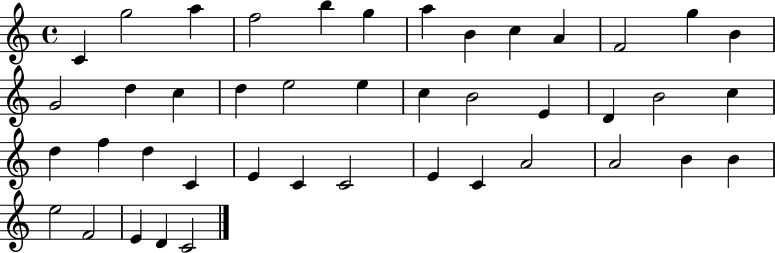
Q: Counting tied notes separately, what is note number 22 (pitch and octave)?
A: E4